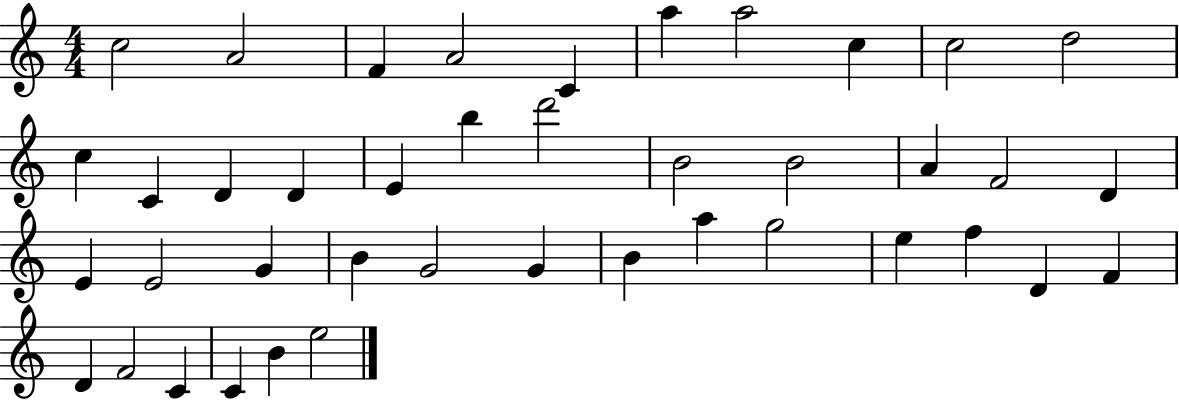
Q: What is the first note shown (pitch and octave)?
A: C5